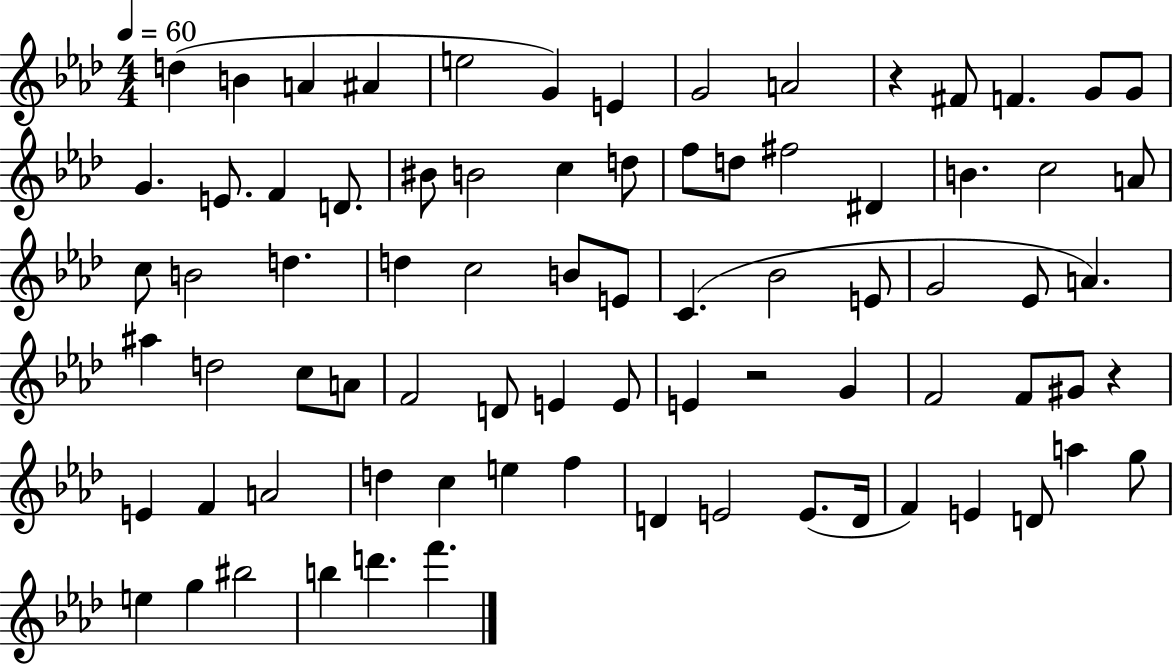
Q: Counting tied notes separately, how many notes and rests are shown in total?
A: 79